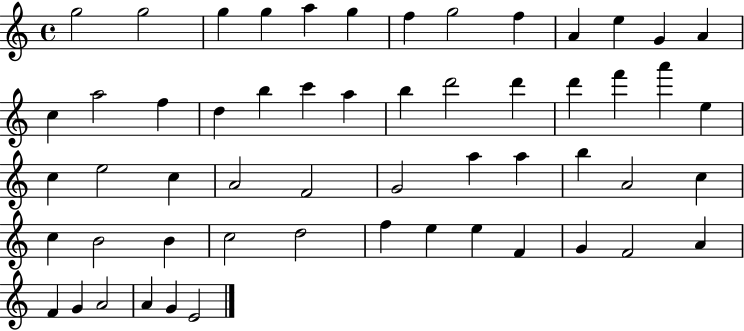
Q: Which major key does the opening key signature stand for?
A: C major